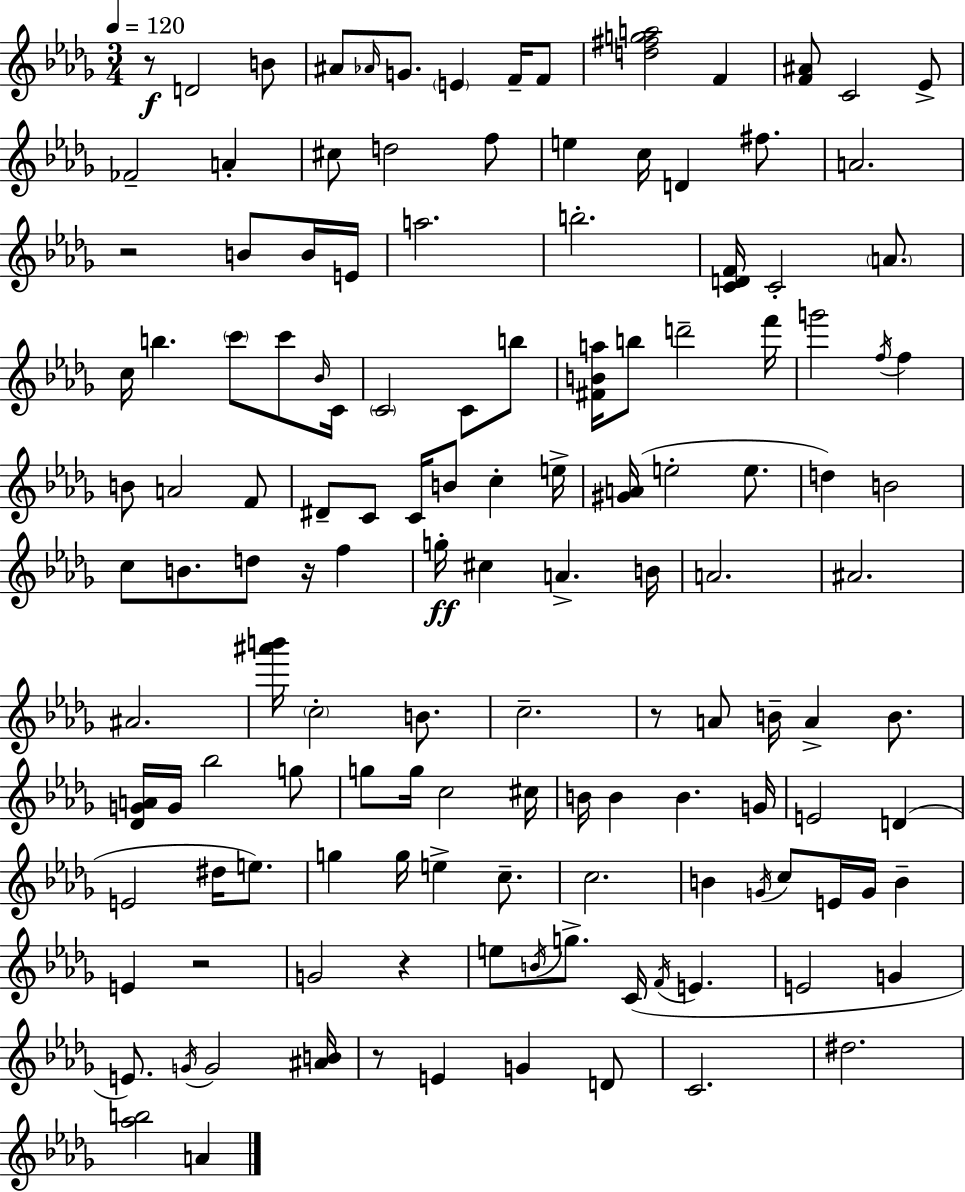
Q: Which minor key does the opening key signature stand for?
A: Bb minor